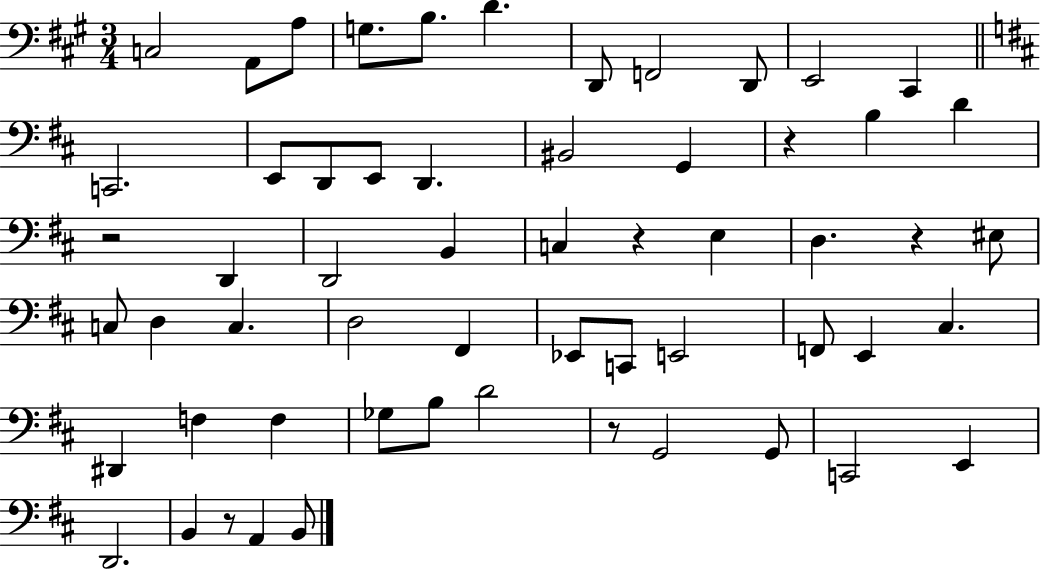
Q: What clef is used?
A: bass